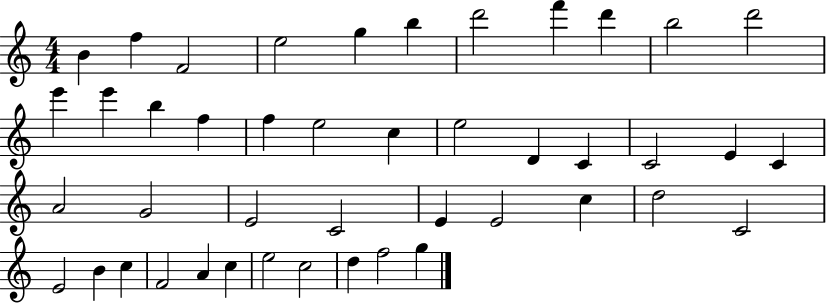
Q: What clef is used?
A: treble